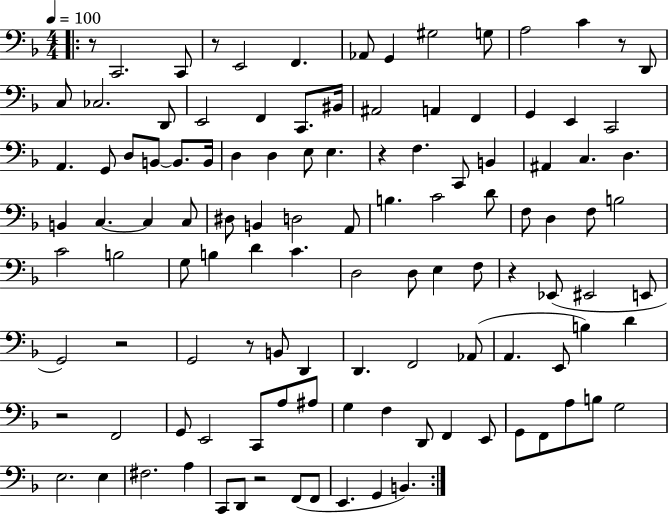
R/e C2/h. C2/e R/e E2/h F2/q. Ab2/e G2/q G#3/h G3/e A3/h C4/q R/e D2/e C3/e Cb3/h. D2/e E2/h F2/q C2/e. B#2/s A#2/h A2/q F2/q G2/q E2/q C2/h A2/q. G2/e D3/e B2/e B2/e. B2/s D3/q D3/q E3/e E3/q. R/q F3/q. C2/e B2/q A#2/q C3/q. D3/q. B2/q C3/q. C3/q C3/e D#3/e B2/q D3/h A2/e B3/q. C4/h D4/e F3/e D3/q F3/e B3/h C4/h B3/h G3/e B3/q D4/q C4/q. D3/h D3/e E3/q F3/e R/q Eb2/e E#2/h E2/e G2/h R/h G2/h R/e B2/e D2/q D2/q. F2/h Ab2/e A2/q. E2/e B3/q D4/q R/h F2/h G2/e E2/h C2/e A3/e A#3/e G3/q F3/q D2/e F2/q E2/e G2/e F2/e A3/e B3/e G3/h E3/h. E3/q F#3/h. A3/q C2/e D2/e R/h F2/e F2/e E2/q. G2/q B2/q.